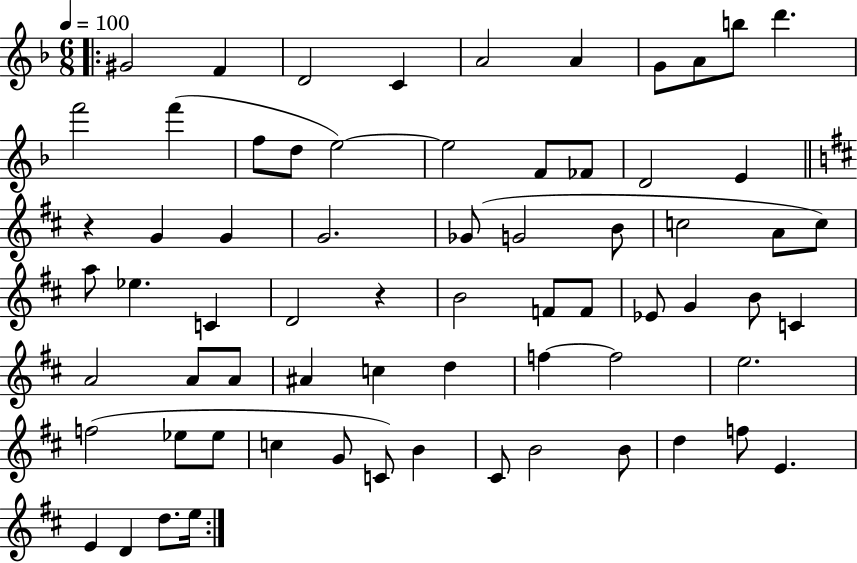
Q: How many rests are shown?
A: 2